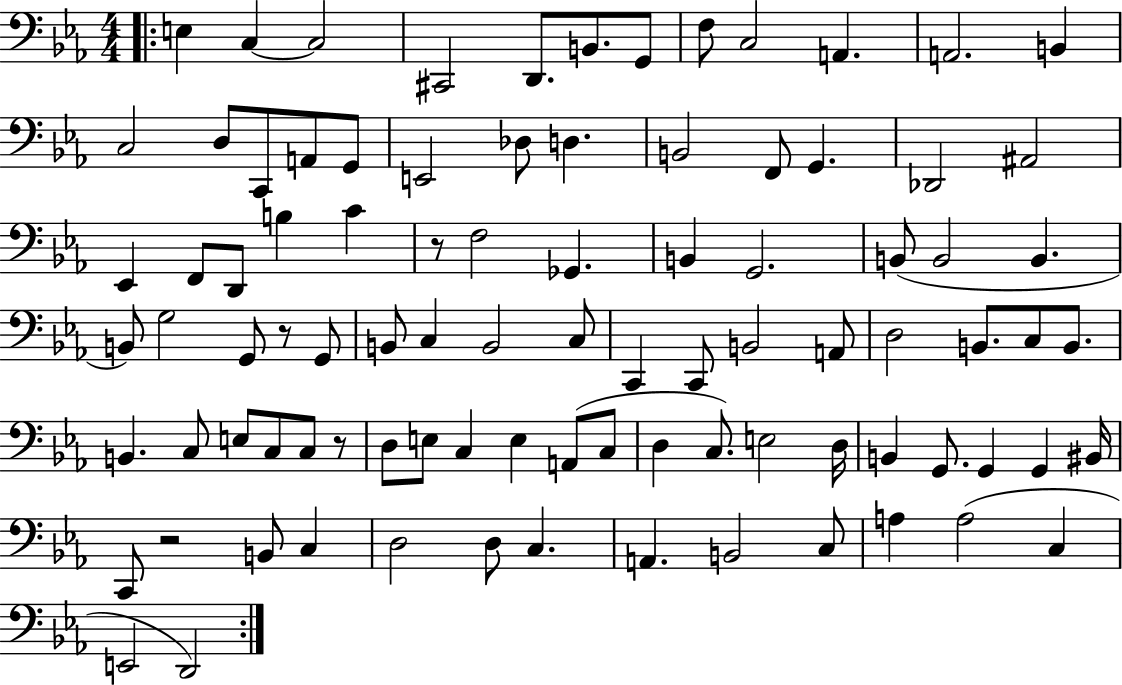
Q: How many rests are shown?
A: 4